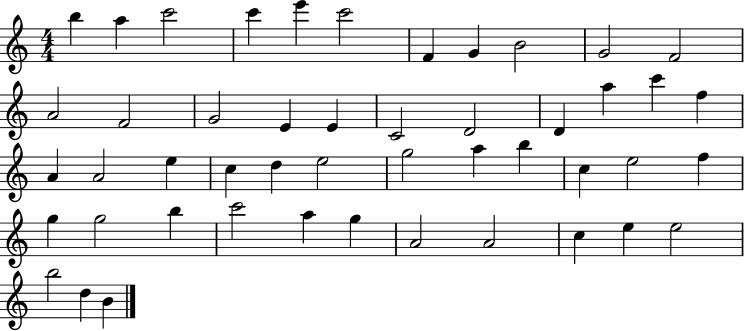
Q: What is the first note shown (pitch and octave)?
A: B5